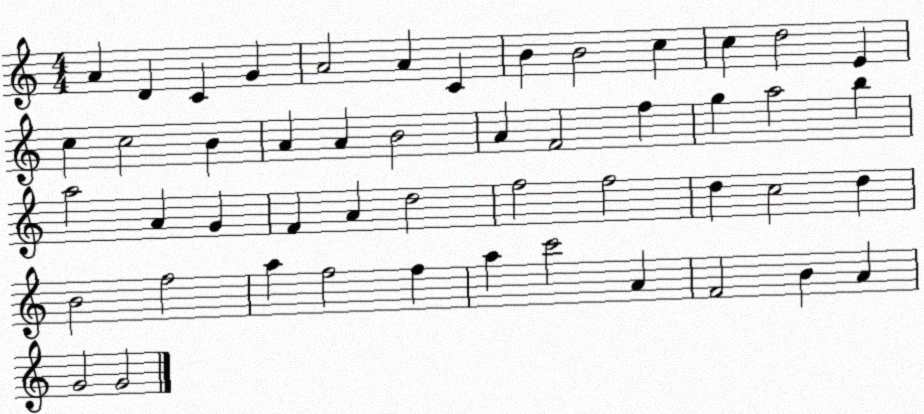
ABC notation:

X:1
T:
M:4/4
L:1/8
K:C
A2 D2 C2 G2 | A4 A2 C2 | B2 B4 c2 | c2 d4 E2 |
c2 c4 B2 | A2 A2 B4 | A2 F4 f2 | g2 a4 b2 |
a4 A2 G2 | F2 A2 d4 | f4 f4 | d2 c4 d2 |
B4 f4 | a2 f4 f2 | a2 c'4 A2 | F4 B2 A2 |
G4 G4 |]